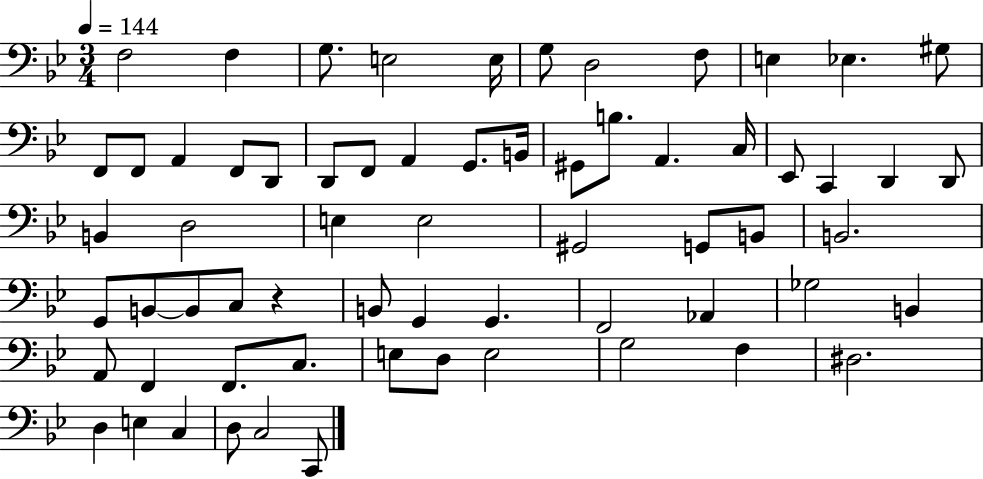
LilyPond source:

{
  \clef bass
  \numericTimeSignature
  \time 3/4
  \key bes \major
  \tempo 4 = 144
  f2 f4 | g8. e2 e16 | g8 d2 f8 | e4 ees4. gis8 | \break f,8 f,8 a,4 f,8 d,8 | d,8 f,8 a,4 g,8. b,16 | gis,8 b8. a,4. c16 | ees,8 c,4 d,4 d,8 | \break b,4 d2 | e4 e2 | gis,2 g,8 b,8 | b,2. | \break g,8 b,8~ b,8 c8 r4 | b,8 g,4 g,4. | f,2 aes,4 | ges2 b,4 | \break a,8 f,4 f,8. c8. | e8 d8 e2 | g2 f4 | dis2. | \break d4 e4 c4 | d8 c2 c,8 | \bar "|."
}